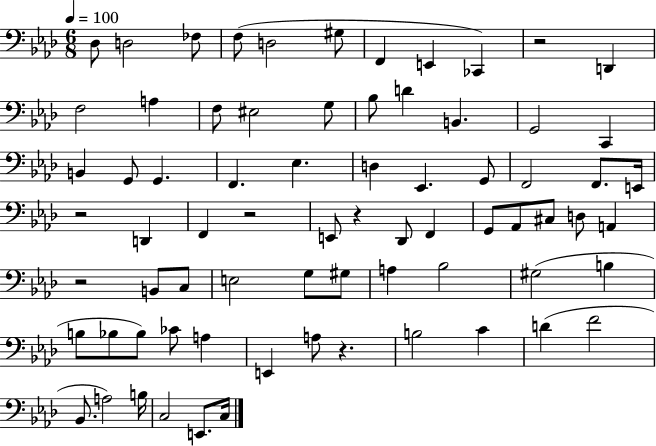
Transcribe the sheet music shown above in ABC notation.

X:1
T:
M:6/8
L:1/8
Q:1/4=100
K:Ab clef=bass
D, =D,4 _F, | (F, =D,4 ^G, | F,,2 =E,,2 _C,,2) | z4 =D,,2 |
F,4 =A,2 | F, ^E,4 G, | B, =D2 =B,,3 | G,,4 C,,2 |
=B,,2 G,, G,,3 | F,,3 E,3 | =D,2 E,,3 G,, | F,,4 F,,3/2 =E,,/2 |
z4 =D,,2 | F,,2 z4 | =E,, z2 D,, F,,2 | G,, A,, ^C, =D, =A,,2 |
z4 =B,, C, | =E,4 G, ^G, | =A,2 B,4 | (^G,4 =B,2 |
=B, _B, _B,) _C =A,2 | =E,,2 =A, z3 | =B,4 C2 | (=D2 F4 |
B,,3/2 =A,4) =B,/2 | C,4 =E,,3/2 C,/2 |]